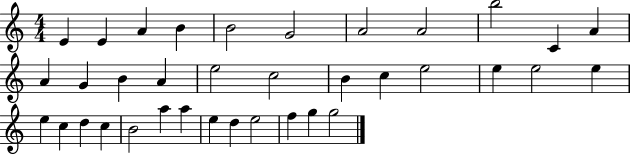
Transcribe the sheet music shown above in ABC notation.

X:1
T:
M:4/4
L:1/8
K:C
E2 E2 A2 B2 | B4 G4 | A4 A4 | b4 C2 A2 |
A2 G2 B2 A2 | e4 c4 | B2 c2 e4 | e2 e4 e2 |
e2 c2 d2 c2 | B4 a2 a2 | e2 d2 e4 | f2 g2 g4 |]